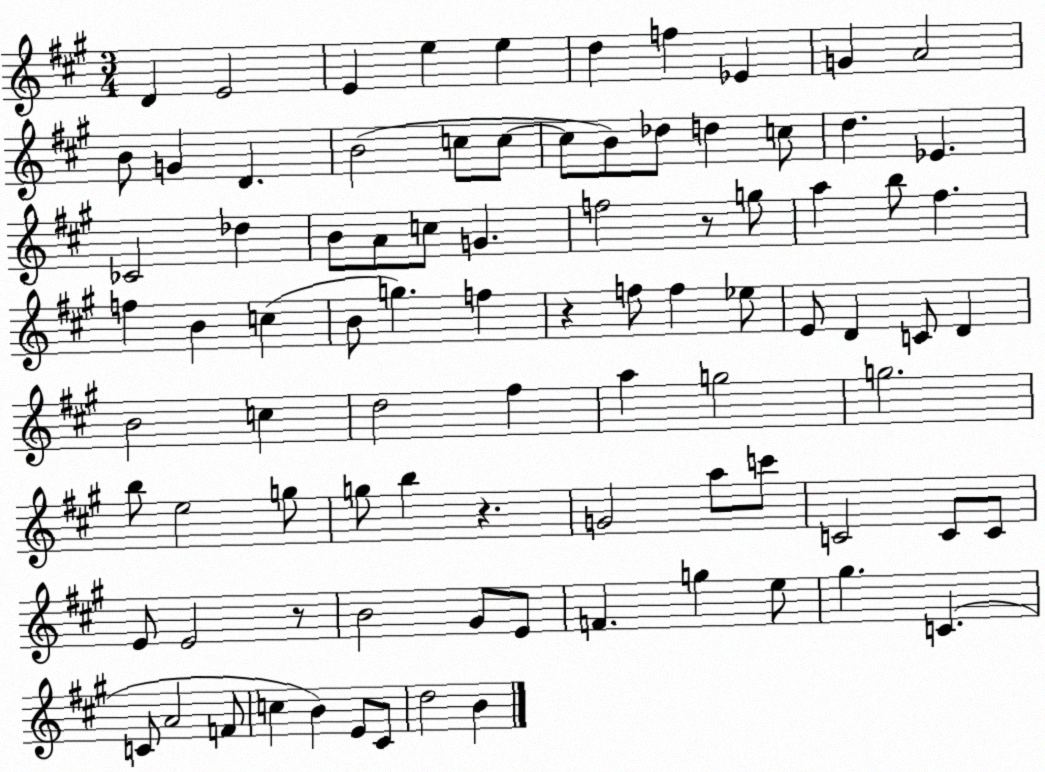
X:1
T:
M:3/4
L:1/8
K:A
D2 E4 | E2 e2 e2 | d2 =f2 _E2 | =G2 A4 |
B =G2 D3 | (B4 =c =c- | =c B) _d =d2 =c | d3 _E3 |
_C4 _d2 | B A =c =G3 | =f4 z =g | a2 b f3 |
=f2 B2 (=c2 | B =g3) =f2 | z2 =f =f2 _e | E D2 =C D2 |
B4 =c2 | d4 f2 | a2 =g4 | =g6 |
b e4 =g | =g b2 z3 | =G4 a =c' | =C4 =C =C |
E E4 z | B4 G E | =F3 =g2 e | g3 (=C3 |
=C A4 =F | =c2 B2) E ^C | d4 B2 |]